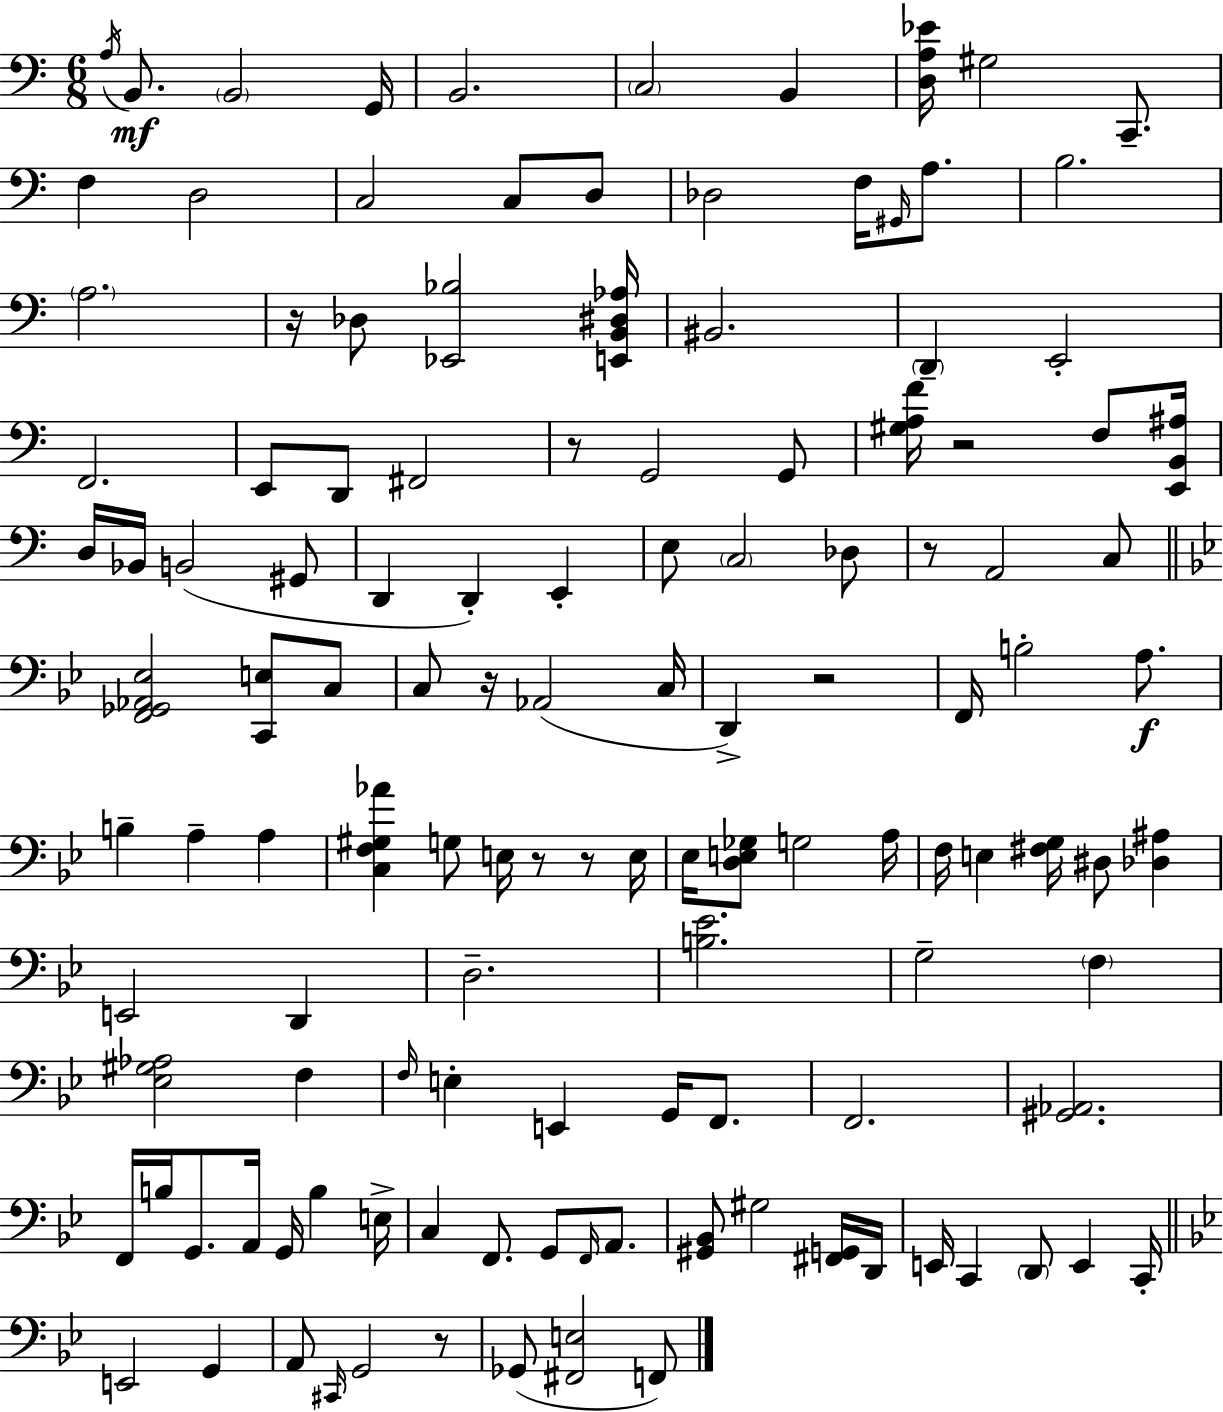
X:1
T:
M:6/8
L:1/8
K:Am clef=bass
{/A,/2} !mf!B,,3/2 B,,4 G,,/2 | B,,6 | C,4 B,,2 | [D,A,_E]/2 ^G,4 !tenuto!C,,3/2 |
F,2 D,4 | C,4 C, D, | _D,4 F,/2 {^G,,/2} A,3/2 | B,6 |
A,6 | z/2 _D, [_E,,_B,]4 [=E,,=B,,^D,_A,]/2 | ^B,,6 | !tenuto!D,,2 .E,,4 |
F,,6 | E,, D,, ^F,,4 | z G,,4 G,, | [^G,A,F]/2 z4 F, [E,,B,,^A,]/2 |
D,/2 _B,,/2 (=B,,4 ^G,, | D,,2 .D,,2) .E,,2 | E, C,4 _D, | z A,,4 C, ||
K:Bb clef=bass
[F,,_G,,_A,,E,]4 [C,,=E,] C, | C, z/2 (_A,,4 C,/2 | !accent!D,,2) z4 | F,,/2 .=B,4 !f!A,3/2 |
!tenuto!=B,2 !tenuto!A,2 A,2 | [C,F,^G,_A]2 =G, =E,/2 z z =E,/2 | E,/2 [D,=E,_G,] =G,4 A,/2 | F,/2 =E,2 [^F,G,]/2 ^D, [_D,^A,]2 |
=E,,4 D,,2 | !tenuto!D,6 | [=B,E]6 | !tenuto!G,4 F,2 |
[E,^G,_A,]4 F,2 | {F,/2} .=E,2 =E,,2 G,,/2 F,,3/2 | F,,6 | [^G,,_A,,]6 |
F,,/2 =B,/2 G,,3/2 A,,/2 G,,/2 =B,2 !accent!=E,/2 | C,2 F,,3/2 G,, {F,,/2} A,,3/2 | [^G,,B,,] ^G,4 [^F,,=G,,]/2 D,,/2 | =E,,/2 C,,2 D,, =E,,2 .C,,/2 ||
K:Bb clef=bass
=E,,4 G,,2 | A,, {^C,,/2} G,,4 z | (_G,, [^F,,=E,]4 =F,,) |]